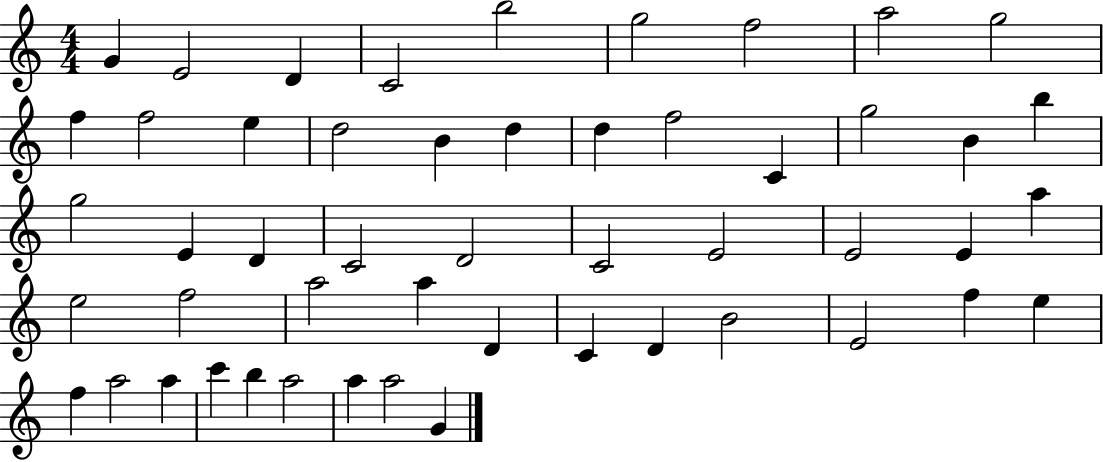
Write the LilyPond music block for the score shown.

{
  \clef treble
  \numericTimeSignature
  \time 4/4
  \key c \major
  g'4 e'2 d'4 | c'2 b''2 | g''2 f''2 | a''2 g''2 | \break f''4 f''2 e''4 | d''2 b'4 d''4 | d''4 f''2 c'4 | g''2 b'4 b''4 | \break g''2 e'4 d'4 | c'2 d'2 | c'2 e'2 | e'2 e'4 a''4 | \break e''2 f''2 | a''2 a''4 d'4 | c'4 d'4 b'2 | e'2 f''4 e''4 | \break f''4 a''2 a''4 | c'''4 b''4 a''2 | a''4 a''2 g'4 | \bar "|."
}